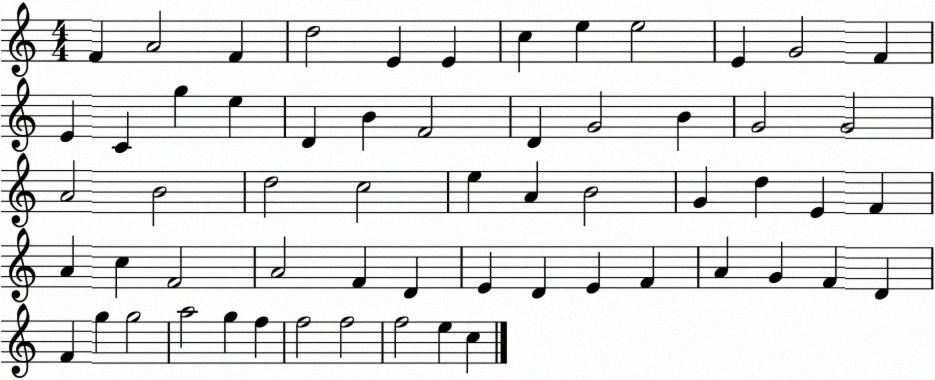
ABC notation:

X:1
T:
M:4/4
L:1/8
K:C
F2 A4 F2 | d4 E2 E2 | c2 e2 e4 | E2 G4 F2 |
E2 C2 g2 e2 | D2 B2 F4 | D2 G4 B2 | G4 G4 |
A4 B4 | d4 c4 | e2 A2 B4 | G2 d2 E2 F2 |
A2 c2 F4 | A4 F2 D2 | E2 D2 E2 F2 | A2 G2 F2 D2 |
F2 g2 g4 | a4 g2 f2 | f4 f4 | f4 e2 c2 |]